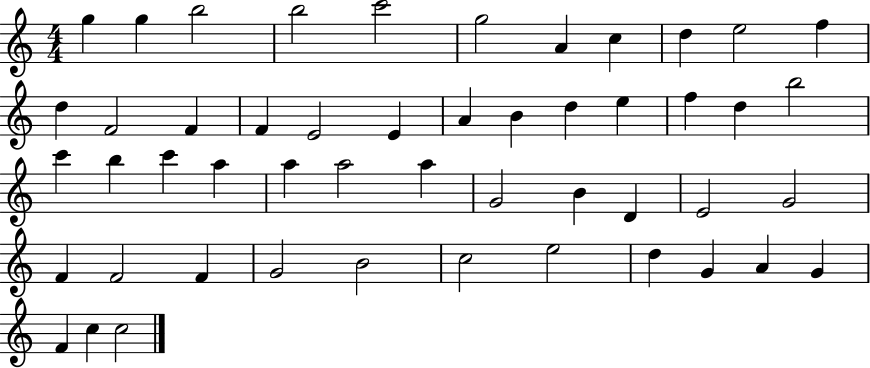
G5/q G5/q B5/h B5/h C6/h G5/h A4/q C5/q D5/q E5/h F5/q D5/q F4/h F4/q F4/q E4/h E4/q A4/q B4/q D5/q E5/q F5/q D5/q B5/h C6/q B5/q C6/q A5/q A5/q A5/h A5/q G4/h B4/q D4/q E4/h G4/h F4/q F4/h F4/q G4/h B4/h C5/h E5/h D5/q G4/q A4/q G4/q F4/q C5/q C5/h